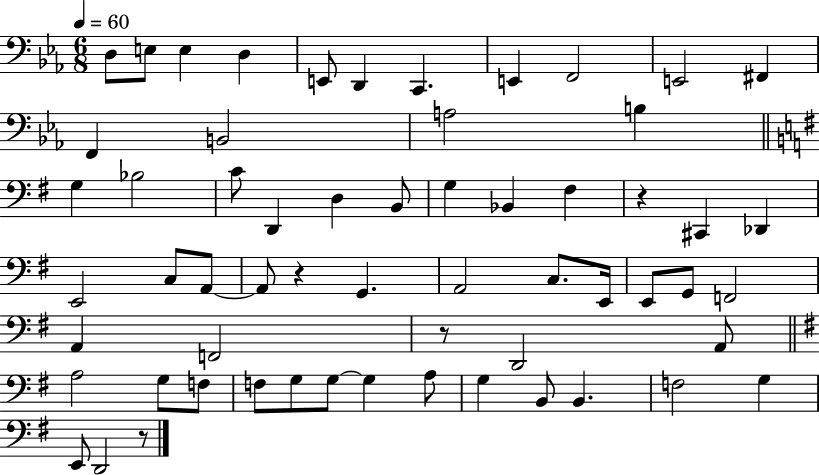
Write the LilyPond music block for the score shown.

{
  \clef bass
  \numericTimeSignature
  \time 6/8
  \key ees \major
  \tempo 4 = 60
  d8 e8 e4 d4 | e,8 d,4 c,4. | e,4 f,2 | e,2 fis,4 | \break f,4 b,2 | a2 b4 | \bar "||" \break \key g \major g4 bes2 | c'8 d,4 d4 b,8 | g4 bes,4 fis4 | r4 cis,4 des,4 | \break e,2 c8 a,8~ | a,8 r4 g,4. | a,2 c8. e,16 | e,8 g,8 f,2 | \break a,4 f,2 | r8 d,2 a,8 | \bar "||" \break \key g \major a2 g8 f8 | f8 g8 g8~ g4 a8 | g4 b,8 b,4. | f2 g4 | \break e,8 d,2 r8 | \bar "|."
}